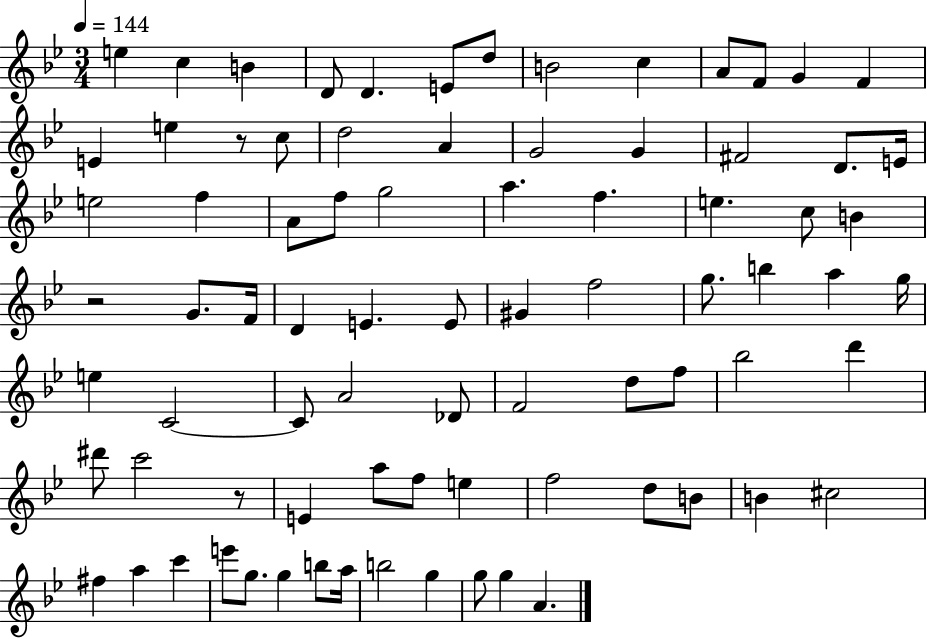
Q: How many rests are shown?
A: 3